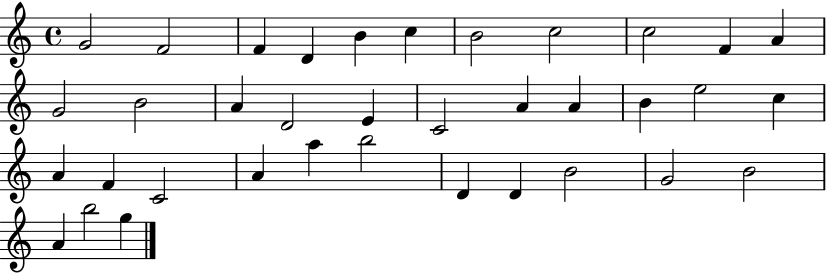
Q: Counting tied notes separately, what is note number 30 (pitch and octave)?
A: D4